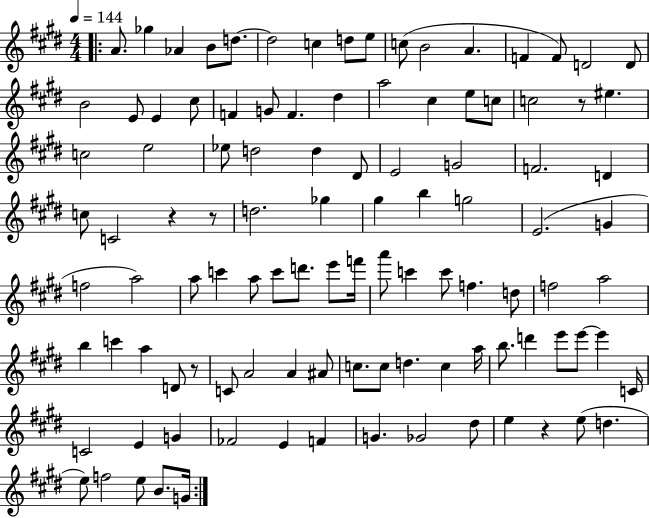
{
  \clef treble
  \numericTimeSignature
  \time 4/4
  \key e \major
  \tempo 4 = 144
  \repeat volta 2 { \bar ".|:" a'8. ges''4 aes'4 b'8 d''8.~ | d''2 c''4 d''8 e''8 | c''8( b'2 a'4. | f'4 f'8) d'2 d'8 | \break b'2 e'8 e'4 cis''8 | f'4 g'8 f'4. dis''4 | a''2 cis''4 e''8 c''8 | c''2 r8 eis''4. | \break c''2 e''2 | ees''8 d''2 d''4 dis'8 | e'2 g'2 | f'2. d'4 | \break c''8 c'2 r4 r8 | d''2. ges''4 | gis''4 b''4 g''2 | e'2.( g'4 | \break f''2 a''2) | a''8 c'''4 a''8 c'''8 d'''8. e'''8 f'''16 | a'''8 c'''4 c'''8 f''4. d''8 | f''2 a''2 | \break b''4 c'''4 a''4 d'8 r8 | c'8 a'2 a'4 ais'8 | c''8. c''8 d''4. c''4 a''16 | b''8. d'''4 e'''8 e'''8~ e'''4 c'16 | \break c'2 e'4 g'4 | fes'2 e'4 f'4 | g'4. ges'2 dis''8 | e''4 r4 e''8( d''4. | \break e''8) f''2 e''8 b'8. g'16 | }
}